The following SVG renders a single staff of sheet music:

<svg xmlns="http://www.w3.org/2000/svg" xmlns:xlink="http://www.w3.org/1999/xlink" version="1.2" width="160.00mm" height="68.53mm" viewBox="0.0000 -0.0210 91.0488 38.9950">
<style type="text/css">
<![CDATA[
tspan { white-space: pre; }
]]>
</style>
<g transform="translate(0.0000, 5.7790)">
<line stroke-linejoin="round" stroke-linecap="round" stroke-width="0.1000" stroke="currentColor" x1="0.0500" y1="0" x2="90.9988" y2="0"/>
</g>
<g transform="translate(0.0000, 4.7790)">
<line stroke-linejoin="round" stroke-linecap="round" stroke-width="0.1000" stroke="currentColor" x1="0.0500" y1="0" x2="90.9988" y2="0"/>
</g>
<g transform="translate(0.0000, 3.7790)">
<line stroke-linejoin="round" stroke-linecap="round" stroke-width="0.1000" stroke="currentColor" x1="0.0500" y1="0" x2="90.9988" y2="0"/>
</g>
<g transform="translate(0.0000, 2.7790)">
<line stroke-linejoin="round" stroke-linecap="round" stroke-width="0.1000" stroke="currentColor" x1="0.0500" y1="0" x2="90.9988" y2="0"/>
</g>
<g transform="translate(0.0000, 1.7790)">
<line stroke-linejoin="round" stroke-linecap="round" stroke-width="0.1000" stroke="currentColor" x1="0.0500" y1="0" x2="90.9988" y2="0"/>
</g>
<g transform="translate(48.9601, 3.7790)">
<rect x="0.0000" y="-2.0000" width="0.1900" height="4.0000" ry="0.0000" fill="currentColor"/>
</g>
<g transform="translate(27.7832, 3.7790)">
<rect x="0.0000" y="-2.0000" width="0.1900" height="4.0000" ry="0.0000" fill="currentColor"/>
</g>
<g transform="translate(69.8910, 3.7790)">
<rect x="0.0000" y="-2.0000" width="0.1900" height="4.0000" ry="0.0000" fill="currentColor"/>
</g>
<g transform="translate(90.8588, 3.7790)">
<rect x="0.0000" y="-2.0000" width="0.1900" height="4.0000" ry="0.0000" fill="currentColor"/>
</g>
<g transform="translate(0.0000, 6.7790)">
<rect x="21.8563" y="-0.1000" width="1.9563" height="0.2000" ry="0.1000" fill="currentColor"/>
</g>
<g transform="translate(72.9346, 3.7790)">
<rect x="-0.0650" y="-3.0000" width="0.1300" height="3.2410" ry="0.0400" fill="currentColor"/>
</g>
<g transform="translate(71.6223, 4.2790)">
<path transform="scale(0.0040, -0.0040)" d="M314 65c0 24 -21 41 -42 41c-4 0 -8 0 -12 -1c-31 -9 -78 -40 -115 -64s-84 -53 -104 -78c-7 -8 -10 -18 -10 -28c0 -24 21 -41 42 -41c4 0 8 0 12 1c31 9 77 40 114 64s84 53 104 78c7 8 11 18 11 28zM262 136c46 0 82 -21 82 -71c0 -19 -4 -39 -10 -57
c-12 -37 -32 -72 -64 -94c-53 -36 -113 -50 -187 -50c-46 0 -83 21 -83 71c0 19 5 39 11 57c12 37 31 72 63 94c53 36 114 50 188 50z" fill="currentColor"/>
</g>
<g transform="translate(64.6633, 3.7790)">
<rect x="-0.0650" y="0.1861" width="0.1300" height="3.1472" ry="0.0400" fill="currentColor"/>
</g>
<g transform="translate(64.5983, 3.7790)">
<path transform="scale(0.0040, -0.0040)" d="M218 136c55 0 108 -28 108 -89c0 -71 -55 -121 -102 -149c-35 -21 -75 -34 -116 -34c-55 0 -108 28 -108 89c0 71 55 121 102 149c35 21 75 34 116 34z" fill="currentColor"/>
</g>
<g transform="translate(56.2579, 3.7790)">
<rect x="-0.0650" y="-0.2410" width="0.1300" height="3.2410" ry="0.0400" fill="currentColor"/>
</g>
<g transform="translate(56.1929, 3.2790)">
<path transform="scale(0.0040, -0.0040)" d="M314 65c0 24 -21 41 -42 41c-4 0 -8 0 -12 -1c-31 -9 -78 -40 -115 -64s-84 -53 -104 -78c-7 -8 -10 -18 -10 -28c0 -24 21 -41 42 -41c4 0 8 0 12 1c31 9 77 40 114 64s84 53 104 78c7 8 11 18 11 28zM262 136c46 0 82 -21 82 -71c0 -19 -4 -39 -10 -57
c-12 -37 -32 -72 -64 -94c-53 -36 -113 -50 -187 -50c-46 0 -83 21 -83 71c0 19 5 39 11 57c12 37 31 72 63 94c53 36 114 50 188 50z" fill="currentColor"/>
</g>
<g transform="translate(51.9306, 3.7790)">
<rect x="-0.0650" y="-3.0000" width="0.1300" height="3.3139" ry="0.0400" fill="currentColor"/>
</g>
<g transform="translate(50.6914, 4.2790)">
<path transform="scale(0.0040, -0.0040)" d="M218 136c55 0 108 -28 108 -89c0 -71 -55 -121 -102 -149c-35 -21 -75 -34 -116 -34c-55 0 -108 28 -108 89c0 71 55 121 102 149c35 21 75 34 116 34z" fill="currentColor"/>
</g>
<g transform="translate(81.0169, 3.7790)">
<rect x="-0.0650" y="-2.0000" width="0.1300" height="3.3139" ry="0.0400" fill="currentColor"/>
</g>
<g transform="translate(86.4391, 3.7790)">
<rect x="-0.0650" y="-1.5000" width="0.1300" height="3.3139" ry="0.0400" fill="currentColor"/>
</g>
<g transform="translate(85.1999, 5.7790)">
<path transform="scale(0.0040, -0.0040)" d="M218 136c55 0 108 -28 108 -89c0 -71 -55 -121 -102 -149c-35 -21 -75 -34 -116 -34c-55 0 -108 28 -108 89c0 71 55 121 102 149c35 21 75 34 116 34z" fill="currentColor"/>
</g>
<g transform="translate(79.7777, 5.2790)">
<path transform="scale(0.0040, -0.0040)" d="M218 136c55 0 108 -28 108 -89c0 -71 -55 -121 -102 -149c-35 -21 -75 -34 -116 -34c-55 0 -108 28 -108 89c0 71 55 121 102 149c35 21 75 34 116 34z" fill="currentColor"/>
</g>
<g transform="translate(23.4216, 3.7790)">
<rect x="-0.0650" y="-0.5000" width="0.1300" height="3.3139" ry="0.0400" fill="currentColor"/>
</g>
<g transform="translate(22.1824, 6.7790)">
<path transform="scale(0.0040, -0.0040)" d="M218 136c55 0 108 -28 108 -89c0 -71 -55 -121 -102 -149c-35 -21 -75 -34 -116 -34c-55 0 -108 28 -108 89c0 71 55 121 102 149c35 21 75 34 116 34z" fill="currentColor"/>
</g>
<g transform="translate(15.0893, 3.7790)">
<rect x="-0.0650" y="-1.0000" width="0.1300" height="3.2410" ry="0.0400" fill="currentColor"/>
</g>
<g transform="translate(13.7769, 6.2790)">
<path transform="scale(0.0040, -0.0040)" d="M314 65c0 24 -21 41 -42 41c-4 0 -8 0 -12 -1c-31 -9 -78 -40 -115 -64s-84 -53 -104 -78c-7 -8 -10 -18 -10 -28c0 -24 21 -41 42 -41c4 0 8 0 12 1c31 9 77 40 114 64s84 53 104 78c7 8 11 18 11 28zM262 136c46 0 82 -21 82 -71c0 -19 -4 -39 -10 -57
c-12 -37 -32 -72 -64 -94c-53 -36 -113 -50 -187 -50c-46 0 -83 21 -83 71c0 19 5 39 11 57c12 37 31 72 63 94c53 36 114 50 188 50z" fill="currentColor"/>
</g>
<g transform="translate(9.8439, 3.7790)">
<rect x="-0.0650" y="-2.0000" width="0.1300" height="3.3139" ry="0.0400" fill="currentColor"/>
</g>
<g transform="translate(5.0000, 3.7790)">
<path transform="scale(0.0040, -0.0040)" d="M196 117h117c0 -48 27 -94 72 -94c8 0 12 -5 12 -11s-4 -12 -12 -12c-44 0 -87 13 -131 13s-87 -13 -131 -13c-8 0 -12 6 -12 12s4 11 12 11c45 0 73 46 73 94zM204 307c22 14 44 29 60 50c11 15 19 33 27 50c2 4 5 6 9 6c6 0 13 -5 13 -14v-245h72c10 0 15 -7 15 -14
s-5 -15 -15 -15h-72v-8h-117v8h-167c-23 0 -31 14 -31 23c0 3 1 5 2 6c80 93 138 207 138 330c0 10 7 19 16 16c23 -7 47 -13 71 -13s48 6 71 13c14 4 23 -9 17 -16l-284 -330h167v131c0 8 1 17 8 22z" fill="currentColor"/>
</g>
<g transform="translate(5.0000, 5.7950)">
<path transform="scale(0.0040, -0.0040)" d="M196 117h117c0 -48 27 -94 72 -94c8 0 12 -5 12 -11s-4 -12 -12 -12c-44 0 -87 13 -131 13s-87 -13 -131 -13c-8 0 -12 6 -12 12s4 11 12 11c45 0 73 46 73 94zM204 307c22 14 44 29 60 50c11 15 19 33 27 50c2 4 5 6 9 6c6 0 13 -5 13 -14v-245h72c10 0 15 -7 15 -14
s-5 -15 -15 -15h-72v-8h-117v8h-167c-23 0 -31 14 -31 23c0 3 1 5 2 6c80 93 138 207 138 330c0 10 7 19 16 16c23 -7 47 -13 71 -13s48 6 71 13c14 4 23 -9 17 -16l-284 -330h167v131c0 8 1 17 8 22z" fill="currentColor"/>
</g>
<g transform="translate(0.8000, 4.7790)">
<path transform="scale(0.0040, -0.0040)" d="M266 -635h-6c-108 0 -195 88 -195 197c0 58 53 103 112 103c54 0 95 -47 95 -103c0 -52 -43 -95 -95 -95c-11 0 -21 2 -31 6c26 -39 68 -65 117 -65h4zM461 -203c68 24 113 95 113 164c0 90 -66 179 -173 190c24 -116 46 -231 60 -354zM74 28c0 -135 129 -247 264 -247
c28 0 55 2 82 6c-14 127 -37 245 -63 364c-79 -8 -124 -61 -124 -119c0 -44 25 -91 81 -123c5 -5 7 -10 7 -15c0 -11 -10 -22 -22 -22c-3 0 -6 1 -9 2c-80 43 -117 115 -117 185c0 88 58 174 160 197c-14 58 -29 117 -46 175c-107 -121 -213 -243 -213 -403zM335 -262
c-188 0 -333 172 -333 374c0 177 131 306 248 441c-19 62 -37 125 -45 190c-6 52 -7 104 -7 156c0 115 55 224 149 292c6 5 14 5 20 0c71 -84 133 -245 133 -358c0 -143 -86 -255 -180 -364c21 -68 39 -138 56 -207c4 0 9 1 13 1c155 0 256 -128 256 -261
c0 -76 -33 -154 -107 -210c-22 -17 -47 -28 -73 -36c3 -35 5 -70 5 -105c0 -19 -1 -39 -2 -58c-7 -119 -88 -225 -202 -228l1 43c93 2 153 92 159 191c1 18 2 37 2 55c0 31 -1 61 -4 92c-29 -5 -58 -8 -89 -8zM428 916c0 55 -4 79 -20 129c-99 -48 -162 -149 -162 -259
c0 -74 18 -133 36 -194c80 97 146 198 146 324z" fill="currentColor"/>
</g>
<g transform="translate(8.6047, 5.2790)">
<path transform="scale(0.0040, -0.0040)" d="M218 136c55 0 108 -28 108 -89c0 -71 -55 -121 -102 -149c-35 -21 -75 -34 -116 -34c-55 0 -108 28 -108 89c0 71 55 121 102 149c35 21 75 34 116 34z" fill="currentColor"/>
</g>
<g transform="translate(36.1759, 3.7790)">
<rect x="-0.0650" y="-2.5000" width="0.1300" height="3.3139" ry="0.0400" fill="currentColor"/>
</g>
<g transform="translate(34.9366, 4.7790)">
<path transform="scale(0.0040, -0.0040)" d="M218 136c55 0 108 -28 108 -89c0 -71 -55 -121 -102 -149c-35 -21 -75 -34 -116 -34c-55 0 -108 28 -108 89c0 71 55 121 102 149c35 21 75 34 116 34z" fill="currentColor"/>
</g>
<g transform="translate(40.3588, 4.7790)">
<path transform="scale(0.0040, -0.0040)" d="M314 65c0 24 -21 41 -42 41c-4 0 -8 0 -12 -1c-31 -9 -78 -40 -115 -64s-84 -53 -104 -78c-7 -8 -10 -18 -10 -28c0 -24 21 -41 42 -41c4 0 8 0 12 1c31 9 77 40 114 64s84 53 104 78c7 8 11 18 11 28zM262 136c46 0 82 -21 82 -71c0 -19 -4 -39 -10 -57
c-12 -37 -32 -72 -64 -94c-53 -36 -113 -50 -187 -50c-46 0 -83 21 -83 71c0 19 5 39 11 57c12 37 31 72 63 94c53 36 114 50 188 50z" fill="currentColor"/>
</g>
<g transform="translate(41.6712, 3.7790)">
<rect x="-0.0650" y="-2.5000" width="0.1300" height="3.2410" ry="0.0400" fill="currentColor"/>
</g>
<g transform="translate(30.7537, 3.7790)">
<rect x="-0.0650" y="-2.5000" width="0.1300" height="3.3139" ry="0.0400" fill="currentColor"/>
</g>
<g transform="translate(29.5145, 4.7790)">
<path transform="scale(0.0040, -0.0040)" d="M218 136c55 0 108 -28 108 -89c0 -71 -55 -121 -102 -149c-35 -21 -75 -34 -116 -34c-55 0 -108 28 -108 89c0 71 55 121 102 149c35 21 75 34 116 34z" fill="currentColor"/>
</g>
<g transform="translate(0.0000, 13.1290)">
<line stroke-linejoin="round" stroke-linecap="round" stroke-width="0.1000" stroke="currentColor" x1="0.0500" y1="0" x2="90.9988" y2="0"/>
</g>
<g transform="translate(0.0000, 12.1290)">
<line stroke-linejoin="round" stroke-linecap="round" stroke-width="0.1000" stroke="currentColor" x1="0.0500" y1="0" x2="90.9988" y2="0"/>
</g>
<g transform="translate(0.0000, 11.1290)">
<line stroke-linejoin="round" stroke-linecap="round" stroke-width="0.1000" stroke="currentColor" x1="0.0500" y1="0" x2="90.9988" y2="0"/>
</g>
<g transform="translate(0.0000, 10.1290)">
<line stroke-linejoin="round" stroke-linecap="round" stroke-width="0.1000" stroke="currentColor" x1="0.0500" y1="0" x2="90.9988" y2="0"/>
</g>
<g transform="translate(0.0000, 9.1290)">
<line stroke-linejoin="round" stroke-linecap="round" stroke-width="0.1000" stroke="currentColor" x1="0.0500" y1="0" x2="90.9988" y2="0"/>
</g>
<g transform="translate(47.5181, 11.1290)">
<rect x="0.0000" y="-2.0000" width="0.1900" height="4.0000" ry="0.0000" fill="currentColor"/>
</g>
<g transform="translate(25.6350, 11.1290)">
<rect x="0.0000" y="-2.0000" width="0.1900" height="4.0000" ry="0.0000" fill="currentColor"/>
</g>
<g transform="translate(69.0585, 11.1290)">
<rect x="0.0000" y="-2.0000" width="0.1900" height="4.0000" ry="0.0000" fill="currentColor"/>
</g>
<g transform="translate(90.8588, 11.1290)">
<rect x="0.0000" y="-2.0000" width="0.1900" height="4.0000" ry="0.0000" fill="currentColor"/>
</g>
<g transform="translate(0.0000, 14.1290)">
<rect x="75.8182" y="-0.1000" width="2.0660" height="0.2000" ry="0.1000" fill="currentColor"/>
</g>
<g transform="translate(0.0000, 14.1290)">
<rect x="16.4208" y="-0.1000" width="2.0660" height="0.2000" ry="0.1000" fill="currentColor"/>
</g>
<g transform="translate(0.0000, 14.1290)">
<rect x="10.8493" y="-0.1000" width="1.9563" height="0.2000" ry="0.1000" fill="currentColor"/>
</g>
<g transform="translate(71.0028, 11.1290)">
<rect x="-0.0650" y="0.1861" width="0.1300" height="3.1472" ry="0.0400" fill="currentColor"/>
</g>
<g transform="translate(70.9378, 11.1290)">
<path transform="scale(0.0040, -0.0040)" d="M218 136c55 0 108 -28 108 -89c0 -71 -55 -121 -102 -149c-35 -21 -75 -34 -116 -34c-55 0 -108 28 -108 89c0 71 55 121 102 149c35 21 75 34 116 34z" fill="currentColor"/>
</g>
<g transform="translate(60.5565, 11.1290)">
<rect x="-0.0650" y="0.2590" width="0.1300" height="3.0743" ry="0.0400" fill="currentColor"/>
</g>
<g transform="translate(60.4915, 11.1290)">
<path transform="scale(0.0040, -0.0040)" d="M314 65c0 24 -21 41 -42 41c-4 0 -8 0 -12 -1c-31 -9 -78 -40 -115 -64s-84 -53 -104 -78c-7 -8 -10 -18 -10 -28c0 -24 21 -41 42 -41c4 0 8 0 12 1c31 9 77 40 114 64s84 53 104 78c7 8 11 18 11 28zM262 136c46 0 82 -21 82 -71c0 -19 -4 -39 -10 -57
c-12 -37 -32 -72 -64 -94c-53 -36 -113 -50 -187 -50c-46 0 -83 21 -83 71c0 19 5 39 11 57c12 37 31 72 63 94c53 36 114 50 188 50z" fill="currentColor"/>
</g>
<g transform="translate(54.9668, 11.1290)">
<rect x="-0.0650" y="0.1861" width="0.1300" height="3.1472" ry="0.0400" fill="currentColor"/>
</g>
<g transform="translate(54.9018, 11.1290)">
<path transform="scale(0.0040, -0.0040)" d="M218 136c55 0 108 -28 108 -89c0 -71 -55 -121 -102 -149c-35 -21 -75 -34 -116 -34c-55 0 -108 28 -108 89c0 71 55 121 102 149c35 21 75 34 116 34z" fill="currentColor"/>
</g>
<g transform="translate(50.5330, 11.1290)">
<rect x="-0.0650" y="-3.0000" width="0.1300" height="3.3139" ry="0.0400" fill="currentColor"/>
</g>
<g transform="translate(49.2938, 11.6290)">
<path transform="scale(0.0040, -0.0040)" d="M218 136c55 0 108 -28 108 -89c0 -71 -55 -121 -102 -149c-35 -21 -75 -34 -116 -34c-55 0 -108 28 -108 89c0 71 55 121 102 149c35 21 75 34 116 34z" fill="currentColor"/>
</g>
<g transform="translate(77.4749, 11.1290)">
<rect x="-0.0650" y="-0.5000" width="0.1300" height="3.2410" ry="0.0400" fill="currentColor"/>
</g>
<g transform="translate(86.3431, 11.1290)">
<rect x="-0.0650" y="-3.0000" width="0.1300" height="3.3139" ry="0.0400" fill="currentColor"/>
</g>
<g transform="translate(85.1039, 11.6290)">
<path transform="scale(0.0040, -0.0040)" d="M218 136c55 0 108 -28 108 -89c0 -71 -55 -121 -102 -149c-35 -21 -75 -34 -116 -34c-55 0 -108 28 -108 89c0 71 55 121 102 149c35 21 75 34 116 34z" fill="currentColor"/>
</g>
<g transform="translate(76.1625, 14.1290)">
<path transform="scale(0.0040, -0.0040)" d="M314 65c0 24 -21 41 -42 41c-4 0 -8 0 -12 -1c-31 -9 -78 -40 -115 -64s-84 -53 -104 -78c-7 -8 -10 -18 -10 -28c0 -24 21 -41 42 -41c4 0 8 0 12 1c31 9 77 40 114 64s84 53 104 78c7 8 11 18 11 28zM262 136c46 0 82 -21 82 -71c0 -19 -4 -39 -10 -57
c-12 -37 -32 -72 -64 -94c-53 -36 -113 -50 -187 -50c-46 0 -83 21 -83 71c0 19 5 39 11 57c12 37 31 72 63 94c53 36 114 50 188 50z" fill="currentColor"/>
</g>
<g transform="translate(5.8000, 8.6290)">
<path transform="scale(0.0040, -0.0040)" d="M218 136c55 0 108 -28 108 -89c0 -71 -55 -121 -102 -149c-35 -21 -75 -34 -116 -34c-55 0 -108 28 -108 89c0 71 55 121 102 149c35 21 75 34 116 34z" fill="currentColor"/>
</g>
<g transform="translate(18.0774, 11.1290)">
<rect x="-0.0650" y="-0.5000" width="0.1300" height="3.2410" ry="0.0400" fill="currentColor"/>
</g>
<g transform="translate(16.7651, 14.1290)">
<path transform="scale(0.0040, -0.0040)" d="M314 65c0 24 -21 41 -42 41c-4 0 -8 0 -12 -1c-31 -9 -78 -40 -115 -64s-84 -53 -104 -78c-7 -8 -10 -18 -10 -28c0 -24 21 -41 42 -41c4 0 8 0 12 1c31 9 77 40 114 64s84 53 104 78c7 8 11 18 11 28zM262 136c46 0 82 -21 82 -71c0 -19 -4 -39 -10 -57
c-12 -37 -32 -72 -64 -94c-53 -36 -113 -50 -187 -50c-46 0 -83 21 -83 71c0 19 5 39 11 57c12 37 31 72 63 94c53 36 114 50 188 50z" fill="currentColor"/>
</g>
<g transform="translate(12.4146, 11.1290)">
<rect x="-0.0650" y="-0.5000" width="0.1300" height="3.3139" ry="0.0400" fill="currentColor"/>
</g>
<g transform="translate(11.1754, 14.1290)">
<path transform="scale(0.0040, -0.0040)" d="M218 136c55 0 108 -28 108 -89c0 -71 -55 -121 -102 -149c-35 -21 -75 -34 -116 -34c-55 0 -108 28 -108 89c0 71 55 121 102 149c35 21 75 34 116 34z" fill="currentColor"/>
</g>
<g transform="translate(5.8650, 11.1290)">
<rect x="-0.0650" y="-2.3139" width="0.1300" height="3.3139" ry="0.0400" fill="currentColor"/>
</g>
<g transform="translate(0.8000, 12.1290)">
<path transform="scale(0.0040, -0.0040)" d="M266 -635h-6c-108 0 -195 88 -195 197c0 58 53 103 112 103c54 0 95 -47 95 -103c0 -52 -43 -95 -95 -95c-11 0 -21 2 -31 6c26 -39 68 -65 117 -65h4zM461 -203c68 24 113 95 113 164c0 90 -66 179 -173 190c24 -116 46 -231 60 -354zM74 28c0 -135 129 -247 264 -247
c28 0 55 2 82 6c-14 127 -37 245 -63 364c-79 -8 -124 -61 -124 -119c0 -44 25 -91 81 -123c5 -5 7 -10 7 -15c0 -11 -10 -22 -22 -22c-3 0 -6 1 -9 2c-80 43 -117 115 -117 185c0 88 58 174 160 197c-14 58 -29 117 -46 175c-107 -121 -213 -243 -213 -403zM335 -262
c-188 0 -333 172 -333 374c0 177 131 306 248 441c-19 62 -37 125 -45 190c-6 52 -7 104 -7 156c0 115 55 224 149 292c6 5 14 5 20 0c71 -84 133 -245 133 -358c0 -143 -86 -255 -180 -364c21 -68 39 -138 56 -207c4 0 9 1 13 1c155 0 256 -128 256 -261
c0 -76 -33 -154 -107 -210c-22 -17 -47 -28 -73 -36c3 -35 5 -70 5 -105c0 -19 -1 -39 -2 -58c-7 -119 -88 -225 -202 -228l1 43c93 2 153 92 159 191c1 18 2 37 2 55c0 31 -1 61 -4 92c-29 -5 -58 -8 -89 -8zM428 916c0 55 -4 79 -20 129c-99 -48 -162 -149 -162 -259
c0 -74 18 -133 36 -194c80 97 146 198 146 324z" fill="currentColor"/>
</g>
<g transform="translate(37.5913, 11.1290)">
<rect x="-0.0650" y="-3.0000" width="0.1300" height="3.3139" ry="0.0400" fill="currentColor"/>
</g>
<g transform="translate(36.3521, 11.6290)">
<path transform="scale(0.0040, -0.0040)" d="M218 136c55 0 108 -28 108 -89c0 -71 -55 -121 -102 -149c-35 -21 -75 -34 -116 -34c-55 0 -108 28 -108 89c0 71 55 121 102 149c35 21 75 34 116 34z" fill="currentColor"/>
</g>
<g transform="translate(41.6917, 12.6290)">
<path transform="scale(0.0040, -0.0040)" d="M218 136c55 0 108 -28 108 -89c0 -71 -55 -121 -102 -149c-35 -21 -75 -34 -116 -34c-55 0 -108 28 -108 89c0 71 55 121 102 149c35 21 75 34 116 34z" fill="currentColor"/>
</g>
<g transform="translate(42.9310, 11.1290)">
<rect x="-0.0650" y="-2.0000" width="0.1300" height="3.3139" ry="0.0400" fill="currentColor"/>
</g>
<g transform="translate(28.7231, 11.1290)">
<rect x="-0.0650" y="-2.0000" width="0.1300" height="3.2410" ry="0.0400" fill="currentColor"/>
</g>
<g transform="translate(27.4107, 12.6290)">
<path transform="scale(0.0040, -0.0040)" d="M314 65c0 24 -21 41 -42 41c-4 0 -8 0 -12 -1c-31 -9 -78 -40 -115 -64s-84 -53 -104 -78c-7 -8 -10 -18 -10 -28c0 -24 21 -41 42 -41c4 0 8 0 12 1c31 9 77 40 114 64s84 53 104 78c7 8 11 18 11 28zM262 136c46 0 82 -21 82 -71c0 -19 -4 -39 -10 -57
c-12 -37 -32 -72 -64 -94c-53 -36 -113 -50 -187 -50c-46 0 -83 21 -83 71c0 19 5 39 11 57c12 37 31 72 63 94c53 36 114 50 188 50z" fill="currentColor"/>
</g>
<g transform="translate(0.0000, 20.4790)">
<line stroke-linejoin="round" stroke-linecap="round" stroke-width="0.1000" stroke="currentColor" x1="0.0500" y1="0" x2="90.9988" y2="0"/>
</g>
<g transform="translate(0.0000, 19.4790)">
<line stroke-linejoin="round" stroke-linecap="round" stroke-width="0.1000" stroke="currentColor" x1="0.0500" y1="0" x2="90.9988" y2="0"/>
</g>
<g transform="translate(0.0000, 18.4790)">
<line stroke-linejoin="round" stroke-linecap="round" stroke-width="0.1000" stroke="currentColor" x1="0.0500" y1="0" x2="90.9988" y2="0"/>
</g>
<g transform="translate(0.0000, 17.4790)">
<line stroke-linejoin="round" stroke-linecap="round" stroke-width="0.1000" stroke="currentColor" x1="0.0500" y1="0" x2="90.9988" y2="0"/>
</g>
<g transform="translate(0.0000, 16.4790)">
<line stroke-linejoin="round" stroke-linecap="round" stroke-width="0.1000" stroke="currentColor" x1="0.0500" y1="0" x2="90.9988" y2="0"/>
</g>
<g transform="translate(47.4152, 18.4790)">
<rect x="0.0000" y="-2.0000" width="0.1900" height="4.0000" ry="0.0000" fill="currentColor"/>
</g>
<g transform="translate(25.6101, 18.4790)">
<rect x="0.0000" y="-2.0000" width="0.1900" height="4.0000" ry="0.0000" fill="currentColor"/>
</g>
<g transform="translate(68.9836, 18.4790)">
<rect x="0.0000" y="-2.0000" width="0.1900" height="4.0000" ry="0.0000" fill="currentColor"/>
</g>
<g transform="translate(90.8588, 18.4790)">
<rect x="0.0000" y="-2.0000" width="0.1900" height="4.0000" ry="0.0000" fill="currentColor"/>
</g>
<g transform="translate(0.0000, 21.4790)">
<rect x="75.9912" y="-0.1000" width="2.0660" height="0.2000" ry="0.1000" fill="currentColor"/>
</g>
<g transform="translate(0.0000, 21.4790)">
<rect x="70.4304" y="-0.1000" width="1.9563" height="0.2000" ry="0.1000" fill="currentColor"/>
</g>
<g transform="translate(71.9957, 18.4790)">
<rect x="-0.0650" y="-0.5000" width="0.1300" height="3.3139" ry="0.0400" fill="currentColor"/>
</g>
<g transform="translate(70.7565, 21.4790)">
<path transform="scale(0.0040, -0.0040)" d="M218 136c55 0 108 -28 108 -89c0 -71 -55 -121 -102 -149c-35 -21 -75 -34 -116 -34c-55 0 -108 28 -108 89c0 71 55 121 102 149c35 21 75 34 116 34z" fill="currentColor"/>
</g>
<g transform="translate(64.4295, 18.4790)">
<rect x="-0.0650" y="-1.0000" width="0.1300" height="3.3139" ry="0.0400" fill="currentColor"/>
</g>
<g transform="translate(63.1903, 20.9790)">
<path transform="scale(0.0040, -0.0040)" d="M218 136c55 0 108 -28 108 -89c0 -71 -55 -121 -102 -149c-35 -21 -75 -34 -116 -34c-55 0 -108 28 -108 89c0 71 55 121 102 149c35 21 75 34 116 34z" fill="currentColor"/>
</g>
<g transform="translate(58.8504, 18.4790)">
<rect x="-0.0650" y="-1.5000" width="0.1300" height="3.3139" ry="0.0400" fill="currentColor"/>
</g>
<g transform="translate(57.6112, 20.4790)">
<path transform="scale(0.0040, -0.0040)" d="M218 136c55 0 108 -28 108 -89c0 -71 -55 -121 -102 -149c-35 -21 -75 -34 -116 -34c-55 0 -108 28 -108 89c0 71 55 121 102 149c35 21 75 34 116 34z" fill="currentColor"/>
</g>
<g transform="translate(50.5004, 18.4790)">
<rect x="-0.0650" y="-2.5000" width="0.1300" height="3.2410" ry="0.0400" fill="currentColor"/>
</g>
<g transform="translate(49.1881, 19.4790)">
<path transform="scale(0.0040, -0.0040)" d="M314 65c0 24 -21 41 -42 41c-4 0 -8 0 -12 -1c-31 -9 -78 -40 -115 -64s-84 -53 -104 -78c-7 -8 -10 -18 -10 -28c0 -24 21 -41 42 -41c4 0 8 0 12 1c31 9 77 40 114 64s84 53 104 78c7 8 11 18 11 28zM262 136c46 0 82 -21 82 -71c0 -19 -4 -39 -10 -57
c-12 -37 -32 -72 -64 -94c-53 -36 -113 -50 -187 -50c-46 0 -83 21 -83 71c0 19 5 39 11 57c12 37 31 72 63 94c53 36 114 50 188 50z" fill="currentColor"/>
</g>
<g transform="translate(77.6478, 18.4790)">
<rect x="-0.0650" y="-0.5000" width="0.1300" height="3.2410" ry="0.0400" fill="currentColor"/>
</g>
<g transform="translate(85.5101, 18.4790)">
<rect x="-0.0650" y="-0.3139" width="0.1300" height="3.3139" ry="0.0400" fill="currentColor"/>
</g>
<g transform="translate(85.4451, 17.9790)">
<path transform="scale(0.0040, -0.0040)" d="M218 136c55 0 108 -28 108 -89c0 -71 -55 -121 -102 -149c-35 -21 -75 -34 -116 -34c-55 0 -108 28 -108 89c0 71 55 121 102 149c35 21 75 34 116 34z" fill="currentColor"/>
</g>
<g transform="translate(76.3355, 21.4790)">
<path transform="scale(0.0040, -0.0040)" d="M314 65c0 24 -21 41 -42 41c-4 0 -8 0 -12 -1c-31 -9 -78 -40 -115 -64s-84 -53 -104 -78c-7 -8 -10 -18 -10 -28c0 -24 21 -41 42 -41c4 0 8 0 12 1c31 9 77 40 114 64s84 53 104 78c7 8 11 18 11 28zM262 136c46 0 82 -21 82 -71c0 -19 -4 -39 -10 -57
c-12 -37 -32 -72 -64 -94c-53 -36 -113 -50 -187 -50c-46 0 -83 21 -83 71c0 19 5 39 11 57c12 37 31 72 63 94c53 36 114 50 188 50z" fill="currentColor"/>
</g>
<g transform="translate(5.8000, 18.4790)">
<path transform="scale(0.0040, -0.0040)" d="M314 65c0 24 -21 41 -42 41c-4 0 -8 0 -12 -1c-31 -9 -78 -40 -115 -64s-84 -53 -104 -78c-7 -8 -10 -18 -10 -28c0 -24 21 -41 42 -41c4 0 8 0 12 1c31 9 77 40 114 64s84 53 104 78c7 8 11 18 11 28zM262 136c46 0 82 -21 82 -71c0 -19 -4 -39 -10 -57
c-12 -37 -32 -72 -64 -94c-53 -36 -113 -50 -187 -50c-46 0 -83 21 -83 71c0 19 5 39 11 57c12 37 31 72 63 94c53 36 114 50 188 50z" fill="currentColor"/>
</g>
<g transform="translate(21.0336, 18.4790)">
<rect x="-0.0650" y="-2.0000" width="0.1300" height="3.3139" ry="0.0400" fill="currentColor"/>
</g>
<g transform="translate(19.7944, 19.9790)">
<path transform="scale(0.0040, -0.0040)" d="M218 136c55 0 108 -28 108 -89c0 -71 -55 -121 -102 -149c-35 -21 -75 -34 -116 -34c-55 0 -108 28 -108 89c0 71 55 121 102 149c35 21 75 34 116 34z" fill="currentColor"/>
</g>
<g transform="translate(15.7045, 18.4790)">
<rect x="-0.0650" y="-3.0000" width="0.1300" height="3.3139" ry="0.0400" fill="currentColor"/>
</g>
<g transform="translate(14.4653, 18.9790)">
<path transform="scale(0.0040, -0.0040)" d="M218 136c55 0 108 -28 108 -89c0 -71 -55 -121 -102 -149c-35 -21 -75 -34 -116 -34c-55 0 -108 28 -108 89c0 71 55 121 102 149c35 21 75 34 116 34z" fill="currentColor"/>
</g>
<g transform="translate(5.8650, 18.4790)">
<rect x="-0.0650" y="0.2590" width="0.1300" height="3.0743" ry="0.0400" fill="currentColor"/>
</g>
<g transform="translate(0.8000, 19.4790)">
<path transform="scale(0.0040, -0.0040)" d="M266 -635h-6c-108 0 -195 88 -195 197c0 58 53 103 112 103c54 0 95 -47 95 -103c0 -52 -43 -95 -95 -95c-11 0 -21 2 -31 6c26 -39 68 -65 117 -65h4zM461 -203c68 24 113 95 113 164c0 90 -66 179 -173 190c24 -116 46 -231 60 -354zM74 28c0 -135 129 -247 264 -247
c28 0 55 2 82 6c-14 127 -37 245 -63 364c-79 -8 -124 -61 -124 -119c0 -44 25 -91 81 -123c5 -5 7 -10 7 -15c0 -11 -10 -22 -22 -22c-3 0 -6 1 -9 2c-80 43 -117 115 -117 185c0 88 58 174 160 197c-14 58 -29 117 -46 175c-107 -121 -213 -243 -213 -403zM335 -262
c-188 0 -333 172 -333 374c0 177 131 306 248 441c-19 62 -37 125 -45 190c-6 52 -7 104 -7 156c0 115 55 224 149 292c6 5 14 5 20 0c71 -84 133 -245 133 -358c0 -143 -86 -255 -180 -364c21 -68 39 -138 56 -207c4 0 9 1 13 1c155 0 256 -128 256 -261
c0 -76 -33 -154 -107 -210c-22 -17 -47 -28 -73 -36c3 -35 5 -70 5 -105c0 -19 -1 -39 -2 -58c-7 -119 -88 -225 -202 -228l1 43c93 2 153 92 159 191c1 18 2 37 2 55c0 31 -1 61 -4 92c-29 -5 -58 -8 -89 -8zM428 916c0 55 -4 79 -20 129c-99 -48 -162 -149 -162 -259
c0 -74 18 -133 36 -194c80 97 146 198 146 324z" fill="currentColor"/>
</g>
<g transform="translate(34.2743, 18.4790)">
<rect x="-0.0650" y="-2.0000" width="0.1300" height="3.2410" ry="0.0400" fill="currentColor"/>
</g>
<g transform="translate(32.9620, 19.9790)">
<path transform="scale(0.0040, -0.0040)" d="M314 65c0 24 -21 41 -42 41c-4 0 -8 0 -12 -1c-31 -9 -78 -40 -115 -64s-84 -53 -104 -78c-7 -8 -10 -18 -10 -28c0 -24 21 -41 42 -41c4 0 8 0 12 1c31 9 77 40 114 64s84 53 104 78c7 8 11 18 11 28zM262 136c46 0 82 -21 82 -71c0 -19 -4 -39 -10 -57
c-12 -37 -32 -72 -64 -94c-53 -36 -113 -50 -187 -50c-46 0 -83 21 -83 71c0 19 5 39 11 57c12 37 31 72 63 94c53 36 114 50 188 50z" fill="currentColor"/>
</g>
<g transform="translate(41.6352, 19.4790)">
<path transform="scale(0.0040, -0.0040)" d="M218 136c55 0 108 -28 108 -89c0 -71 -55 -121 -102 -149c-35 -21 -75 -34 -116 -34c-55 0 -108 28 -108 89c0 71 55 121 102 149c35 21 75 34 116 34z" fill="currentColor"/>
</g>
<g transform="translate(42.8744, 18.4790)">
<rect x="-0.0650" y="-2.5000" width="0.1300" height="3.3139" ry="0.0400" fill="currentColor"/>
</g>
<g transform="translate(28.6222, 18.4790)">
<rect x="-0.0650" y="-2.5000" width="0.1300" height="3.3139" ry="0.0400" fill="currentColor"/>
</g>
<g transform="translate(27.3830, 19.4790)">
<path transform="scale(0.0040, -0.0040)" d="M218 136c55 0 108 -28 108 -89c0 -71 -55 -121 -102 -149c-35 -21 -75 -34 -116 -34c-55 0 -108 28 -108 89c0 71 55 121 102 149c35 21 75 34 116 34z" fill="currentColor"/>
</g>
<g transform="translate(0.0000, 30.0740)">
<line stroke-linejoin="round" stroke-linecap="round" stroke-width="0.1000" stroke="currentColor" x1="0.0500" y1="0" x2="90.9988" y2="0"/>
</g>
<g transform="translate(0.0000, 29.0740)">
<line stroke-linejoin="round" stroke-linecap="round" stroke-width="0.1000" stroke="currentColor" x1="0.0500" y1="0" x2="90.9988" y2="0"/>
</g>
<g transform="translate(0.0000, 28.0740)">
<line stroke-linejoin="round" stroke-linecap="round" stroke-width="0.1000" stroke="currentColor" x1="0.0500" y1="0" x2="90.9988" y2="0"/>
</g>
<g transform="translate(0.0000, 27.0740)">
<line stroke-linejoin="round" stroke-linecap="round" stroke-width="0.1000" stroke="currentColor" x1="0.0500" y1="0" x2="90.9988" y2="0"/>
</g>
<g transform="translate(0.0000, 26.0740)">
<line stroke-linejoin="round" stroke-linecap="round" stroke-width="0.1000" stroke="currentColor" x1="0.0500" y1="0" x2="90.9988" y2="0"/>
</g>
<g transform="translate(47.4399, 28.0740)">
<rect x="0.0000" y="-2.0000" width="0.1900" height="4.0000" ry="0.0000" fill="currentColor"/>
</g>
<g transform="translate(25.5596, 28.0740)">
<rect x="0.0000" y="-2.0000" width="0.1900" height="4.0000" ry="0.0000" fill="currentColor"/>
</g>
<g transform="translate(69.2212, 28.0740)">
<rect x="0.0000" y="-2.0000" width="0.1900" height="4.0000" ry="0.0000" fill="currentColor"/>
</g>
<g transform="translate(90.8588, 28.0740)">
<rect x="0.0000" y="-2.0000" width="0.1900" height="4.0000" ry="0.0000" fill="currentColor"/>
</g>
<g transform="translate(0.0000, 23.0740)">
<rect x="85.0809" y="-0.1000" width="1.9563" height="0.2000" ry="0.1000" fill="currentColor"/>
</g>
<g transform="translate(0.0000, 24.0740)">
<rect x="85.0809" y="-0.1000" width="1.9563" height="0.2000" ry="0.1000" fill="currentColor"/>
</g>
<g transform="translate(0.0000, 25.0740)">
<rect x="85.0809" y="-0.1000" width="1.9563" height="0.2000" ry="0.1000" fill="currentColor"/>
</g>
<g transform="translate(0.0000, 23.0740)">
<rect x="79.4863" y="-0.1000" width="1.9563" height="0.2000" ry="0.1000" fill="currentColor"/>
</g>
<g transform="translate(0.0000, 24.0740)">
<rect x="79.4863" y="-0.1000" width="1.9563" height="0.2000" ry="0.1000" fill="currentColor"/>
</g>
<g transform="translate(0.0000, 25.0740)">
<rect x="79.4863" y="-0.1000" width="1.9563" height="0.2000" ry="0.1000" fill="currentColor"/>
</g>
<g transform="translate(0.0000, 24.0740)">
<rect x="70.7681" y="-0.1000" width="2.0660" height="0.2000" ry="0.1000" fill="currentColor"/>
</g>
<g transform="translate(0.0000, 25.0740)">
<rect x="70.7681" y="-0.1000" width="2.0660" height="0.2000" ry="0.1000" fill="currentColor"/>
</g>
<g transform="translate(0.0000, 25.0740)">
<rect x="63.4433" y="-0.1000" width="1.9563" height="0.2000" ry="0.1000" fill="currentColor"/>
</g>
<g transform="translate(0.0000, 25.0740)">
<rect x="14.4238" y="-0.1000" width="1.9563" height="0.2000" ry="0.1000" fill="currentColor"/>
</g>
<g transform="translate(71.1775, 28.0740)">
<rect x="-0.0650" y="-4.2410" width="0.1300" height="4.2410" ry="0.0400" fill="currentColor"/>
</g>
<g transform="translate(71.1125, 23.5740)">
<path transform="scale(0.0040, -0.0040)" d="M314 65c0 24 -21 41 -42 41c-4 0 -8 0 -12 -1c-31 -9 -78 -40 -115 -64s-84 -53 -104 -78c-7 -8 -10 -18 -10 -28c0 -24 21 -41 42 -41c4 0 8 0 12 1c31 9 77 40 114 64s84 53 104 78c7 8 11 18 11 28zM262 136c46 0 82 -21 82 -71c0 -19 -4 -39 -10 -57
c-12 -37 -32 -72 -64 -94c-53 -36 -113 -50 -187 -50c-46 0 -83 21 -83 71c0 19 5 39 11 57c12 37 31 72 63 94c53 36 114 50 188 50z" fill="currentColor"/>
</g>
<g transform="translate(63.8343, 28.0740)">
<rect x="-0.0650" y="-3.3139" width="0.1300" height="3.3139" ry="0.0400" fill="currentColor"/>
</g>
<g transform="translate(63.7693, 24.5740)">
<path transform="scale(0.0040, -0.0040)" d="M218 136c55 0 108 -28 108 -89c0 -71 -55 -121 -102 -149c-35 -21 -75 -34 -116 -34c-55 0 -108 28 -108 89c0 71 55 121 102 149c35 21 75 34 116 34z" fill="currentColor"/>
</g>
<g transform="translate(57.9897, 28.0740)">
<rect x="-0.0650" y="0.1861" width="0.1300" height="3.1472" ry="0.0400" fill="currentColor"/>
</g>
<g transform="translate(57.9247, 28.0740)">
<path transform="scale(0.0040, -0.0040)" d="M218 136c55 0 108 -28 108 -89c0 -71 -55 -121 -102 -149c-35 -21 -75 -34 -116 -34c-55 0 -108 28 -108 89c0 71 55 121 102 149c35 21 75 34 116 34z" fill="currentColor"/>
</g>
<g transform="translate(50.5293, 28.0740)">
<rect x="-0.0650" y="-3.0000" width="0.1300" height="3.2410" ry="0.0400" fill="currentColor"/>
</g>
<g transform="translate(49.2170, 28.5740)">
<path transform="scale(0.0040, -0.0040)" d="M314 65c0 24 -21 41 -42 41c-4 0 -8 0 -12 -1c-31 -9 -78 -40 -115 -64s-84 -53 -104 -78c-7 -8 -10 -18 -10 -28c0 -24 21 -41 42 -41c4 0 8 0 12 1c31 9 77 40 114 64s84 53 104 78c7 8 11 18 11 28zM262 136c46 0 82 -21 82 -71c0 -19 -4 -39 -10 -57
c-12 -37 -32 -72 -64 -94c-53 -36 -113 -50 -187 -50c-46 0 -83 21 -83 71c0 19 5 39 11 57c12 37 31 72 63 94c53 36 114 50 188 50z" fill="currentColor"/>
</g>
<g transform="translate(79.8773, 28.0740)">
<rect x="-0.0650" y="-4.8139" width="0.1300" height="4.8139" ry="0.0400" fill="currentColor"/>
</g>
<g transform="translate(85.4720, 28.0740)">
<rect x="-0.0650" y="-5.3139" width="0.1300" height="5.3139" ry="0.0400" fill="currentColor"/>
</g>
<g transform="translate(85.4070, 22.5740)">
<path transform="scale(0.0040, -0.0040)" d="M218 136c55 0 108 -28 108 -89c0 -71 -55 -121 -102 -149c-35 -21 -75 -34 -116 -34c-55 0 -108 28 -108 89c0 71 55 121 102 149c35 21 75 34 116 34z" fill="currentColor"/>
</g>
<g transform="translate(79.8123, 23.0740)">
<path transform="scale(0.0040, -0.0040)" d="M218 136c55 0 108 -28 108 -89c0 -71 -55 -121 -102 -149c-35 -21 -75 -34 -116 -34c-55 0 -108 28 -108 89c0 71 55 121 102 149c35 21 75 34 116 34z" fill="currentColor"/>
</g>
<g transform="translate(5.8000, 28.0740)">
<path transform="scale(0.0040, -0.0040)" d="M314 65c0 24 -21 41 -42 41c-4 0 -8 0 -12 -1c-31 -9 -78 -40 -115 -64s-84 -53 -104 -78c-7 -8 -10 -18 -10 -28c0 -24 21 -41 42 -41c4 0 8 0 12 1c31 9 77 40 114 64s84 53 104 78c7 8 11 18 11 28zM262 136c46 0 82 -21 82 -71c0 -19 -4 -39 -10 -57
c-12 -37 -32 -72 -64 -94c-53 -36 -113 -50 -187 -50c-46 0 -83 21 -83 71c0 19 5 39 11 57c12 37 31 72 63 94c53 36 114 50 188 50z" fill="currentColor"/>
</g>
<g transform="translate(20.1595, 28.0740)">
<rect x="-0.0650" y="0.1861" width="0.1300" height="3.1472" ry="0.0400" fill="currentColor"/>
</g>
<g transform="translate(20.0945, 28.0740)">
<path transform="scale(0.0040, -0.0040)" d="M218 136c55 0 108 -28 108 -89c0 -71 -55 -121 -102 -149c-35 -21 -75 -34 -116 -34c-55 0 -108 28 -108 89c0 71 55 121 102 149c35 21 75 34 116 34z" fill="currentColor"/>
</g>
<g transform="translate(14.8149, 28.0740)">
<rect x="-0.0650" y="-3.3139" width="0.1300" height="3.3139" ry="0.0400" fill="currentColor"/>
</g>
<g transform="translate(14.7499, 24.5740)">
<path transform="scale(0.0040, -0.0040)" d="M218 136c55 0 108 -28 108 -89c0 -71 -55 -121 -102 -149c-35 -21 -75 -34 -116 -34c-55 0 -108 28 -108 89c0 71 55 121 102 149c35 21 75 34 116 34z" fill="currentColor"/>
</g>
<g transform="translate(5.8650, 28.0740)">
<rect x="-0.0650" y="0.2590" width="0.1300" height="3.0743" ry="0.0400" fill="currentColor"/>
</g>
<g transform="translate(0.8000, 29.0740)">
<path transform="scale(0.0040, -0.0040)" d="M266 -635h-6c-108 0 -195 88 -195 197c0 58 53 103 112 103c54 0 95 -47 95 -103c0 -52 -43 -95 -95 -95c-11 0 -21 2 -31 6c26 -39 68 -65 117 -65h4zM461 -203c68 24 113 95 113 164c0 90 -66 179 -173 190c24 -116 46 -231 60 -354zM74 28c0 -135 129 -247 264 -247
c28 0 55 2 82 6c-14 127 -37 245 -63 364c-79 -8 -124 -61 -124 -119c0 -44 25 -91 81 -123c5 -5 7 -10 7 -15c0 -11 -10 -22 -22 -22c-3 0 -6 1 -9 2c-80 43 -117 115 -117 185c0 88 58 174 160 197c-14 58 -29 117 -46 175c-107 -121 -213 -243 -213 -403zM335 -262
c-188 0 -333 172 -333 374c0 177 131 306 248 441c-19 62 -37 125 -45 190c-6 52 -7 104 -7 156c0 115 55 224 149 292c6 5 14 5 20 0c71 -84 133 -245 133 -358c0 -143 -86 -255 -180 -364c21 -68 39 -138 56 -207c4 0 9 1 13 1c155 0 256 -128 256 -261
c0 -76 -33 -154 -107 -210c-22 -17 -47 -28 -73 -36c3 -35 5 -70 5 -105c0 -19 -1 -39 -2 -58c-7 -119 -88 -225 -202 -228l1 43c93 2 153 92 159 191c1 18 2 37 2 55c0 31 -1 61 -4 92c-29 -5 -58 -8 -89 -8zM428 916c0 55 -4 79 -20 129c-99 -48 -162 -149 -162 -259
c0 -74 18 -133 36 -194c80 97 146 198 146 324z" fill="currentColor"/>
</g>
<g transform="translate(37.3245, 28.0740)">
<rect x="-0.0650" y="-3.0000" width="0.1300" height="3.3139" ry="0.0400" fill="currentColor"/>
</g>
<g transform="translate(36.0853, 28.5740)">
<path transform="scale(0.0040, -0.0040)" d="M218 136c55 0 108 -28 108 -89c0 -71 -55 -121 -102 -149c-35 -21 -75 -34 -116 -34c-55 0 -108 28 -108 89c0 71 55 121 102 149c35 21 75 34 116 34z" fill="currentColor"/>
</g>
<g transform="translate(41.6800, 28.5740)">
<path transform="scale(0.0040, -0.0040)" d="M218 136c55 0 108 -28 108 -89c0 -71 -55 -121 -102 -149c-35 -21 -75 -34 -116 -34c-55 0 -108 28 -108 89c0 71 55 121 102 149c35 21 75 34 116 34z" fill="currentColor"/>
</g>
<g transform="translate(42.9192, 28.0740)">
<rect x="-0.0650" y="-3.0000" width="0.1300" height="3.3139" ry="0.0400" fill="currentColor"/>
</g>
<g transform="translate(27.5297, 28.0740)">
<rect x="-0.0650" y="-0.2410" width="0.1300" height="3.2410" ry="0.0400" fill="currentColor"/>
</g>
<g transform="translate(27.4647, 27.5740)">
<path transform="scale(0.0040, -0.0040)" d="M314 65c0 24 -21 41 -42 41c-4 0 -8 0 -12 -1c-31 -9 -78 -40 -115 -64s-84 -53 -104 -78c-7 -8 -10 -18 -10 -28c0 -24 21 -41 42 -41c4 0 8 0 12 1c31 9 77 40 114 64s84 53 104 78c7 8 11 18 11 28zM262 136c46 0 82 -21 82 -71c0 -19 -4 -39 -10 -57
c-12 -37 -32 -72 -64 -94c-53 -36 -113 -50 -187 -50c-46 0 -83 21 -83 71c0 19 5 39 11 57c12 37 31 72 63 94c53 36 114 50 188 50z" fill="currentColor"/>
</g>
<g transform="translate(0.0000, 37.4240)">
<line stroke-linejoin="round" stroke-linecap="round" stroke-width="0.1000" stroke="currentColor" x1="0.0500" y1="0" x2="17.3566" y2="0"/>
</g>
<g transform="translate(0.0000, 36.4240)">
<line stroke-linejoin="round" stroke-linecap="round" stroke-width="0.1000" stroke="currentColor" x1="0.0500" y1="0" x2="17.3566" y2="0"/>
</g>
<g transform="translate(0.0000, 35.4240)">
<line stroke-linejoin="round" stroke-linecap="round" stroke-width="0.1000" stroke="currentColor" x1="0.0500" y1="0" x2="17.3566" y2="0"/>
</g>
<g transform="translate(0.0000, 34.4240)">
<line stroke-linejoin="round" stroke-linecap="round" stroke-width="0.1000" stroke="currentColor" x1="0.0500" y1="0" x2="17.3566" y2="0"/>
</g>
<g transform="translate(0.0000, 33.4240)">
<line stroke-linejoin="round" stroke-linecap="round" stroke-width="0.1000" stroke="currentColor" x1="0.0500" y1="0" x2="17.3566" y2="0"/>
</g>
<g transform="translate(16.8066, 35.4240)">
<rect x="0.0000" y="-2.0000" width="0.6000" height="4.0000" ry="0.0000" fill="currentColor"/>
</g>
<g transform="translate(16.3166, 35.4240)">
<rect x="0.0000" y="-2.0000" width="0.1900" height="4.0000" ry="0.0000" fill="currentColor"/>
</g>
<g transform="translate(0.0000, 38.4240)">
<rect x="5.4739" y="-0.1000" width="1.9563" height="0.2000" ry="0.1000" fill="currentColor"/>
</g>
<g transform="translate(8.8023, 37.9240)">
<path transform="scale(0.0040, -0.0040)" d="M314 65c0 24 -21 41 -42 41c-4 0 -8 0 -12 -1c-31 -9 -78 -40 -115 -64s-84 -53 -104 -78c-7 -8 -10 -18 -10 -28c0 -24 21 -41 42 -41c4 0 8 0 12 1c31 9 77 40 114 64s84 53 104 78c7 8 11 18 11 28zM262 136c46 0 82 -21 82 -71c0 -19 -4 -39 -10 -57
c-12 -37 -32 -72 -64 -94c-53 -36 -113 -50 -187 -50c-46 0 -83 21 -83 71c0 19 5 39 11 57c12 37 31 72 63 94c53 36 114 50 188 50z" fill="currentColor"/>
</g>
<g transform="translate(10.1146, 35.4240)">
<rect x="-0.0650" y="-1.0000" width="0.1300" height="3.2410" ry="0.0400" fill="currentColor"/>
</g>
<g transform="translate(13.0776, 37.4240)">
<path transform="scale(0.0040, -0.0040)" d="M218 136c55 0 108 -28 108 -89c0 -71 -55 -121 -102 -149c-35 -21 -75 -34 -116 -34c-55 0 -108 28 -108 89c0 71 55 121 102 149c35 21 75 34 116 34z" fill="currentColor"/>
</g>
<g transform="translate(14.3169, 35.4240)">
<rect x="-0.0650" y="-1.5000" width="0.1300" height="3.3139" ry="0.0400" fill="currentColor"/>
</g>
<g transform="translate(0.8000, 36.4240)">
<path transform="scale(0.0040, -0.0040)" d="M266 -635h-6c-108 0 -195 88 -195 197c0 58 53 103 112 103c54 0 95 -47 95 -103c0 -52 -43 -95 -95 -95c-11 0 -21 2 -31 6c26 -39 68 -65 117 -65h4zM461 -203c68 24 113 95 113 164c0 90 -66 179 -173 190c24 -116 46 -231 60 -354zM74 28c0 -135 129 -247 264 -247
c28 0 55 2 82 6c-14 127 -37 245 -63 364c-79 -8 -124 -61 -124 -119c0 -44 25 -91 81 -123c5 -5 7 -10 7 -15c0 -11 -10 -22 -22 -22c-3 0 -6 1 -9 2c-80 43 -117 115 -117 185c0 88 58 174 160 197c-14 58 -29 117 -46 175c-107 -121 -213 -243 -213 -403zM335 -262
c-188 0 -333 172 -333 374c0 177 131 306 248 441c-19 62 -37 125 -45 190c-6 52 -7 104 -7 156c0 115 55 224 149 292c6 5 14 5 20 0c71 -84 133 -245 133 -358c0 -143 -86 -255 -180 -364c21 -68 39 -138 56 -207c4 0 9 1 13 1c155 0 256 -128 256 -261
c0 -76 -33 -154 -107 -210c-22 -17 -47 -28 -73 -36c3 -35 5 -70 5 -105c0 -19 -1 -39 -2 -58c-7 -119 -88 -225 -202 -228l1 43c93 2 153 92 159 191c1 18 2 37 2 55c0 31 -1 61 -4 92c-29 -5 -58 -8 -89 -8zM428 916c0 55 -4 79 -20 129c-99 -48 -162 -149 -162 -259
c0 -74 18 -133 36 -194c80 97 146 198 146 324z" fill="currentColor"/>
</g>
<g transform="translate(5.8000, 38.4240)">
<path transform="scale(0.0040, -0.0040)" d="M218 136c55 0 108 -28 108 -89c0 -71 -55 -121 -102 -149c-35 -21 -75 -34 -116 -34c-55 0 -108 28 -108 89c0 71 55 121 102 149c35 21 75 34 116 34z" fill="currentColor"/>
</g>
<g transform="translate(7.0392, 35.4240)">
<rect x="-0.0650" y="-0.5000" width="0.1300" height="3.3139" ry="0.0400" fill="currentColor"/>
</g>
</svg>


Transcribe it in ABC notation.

X:1
T:
M:4/4
L:1/8
K:C
F2 D4 C2 | G2 G2 G4 | A2 c4 B2 | A4 F2 E2 |
g2 C2 C4 | F4 A2 F2 | A2 B2 B4 | B2 C4 A2 |
B4 A2 F2 | G2 F4 G2 | G4 E2 D2 | C2 C4 c2 |
B4 b2 B2 | c4 A2 A2 | A4 B2 b2 | d'4 e'2 f'2 |
C2 D4 E2 |]